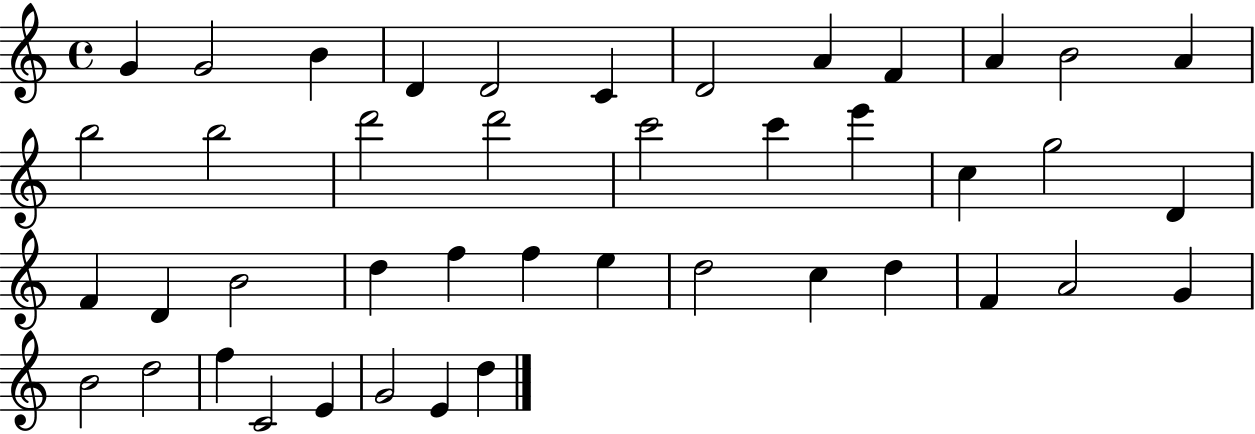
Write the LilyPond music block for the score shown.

{
  \clef treble
  \time 4/4
  \defaultTimeSignature
  \key c \major
  g'4 g'2 b'4 | d'4 d'2 c'4 | d'2 a'4 f'4 | a'4 b'2 a'4 | \break b''2 b''2 | d'''2 d'''2 | c'''2 c'''4 e'''4 | c''4 g''2 d'4 | \break f'4 d'4 b'2 | d''4 f''4 f''4 e''4 | d''2 c''4 d''4 | f'4 a'2 g'4 | \break b'2 d''2 | f''4 c'2 e'4 | g'2 e'4 d''4 | \bar "|."
}